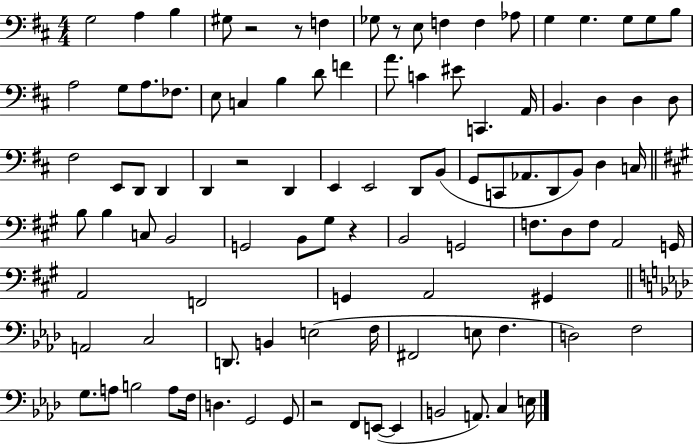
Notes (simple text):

G3/h A3/q B3/q G#3/e R/h R/e F3/q Gb3/e R/e E3/e F3/q F3/q Ab3/e G3/q G3/q. G3/e G3/e B3/e A3/h G3/e A3/e. Fb3/e. E3/e C3/q B3/q D4/e F4/q A4/e. C4/q E#4/e C2/q. A2/s B2/q. D3/q D3/q D3/e F#3/h E2/e D2/e D2/q D2/q R/h D2/q E2/q E2/h D2/e B2/e G2/e C2/e Ab2/e. D2/e B2/e D3/q C3/s B3/e B3/q C3/e B2/h G2/h B2/e G#3/e R/q B2/h G2/h F3/e. D3/e F3/e A2/h G2/s A2/h F2/h G2/q A2/h G#2/q A2/h C3/h D2/e. B2/q E3/h F3/s F#2/h E3/e F3/q. D3/h F3/h G3/e. A3/e B3/h A3/e F3/s D3/q. G2/h G2/e R/h F2/e E2/e E2/q B2/h A2/e. C3/q E3/s